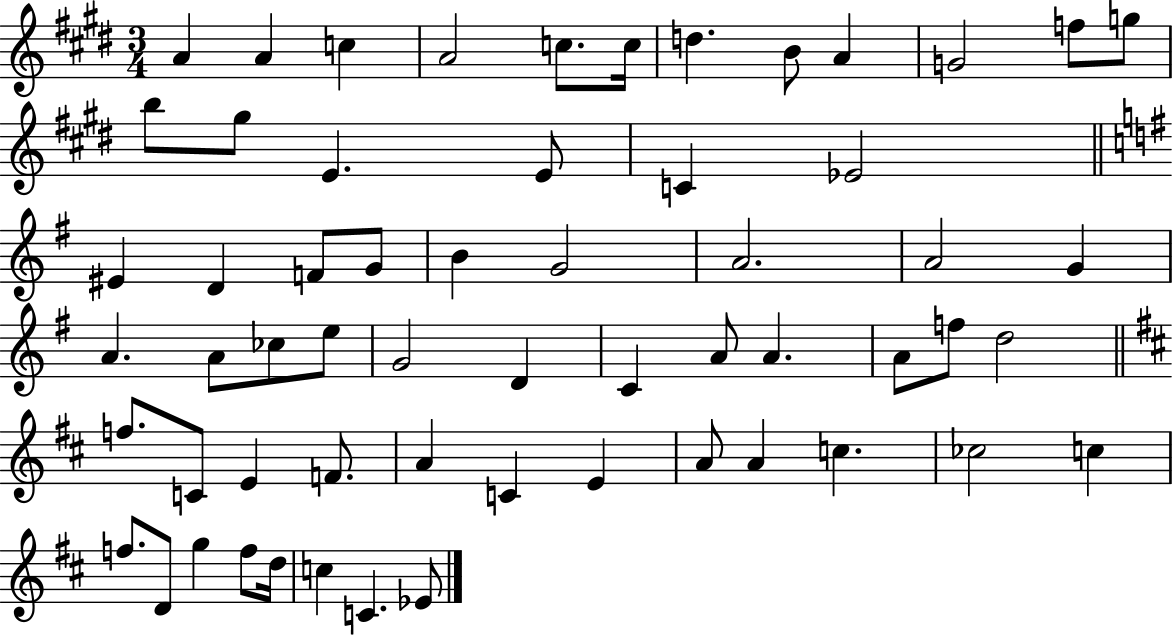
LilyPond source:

{
  \clef treble
  \numericTimeSignature
  \time 3/4
  \key e \major
  a'4 a'4 c''4 | a'2 c''8. c''16 | d''4. b'8 a'4 | g'2 f''8 g''8 | \break b''8 gis''8 e'4. e'8 | c'4 ees'2 | \bar "||" \break \key g \major eis'4 d'4 f'8 g'8 | b'4 g'2 | a'2. | a'2 g'4 | \break a'4. a'8 ces''8 e''8 | g'2 d'4 | c'4 a'8 a'4. | a'8 f''8 d''2 | \break \bar "||" \break \key d \major f''8. c'8 e'4 f'8. | a'4 c'4 e'4 | a'8 a'4 c''4. | ces''2 c''4 | \break f''8. d'8 g''4 f''8 d''16 | c''4 c'4. ees'8 | \bar "|."
}